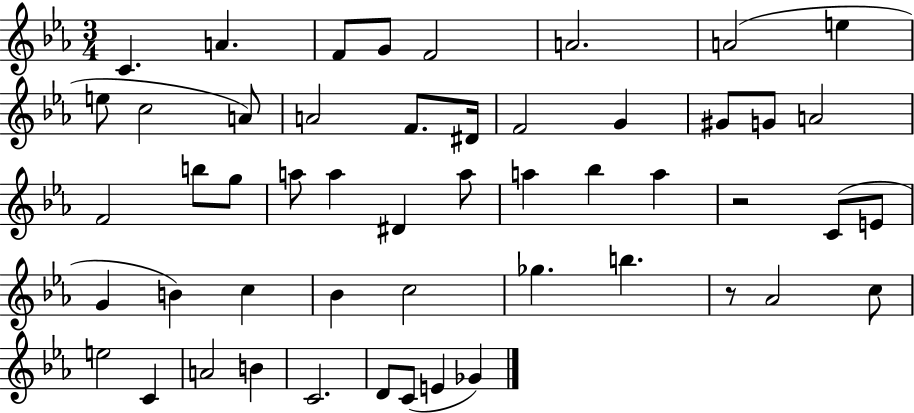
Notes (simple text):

C4/q. A4/q. F4/e G4/e F4/h A4/h. A4/h E5/q E5/e C5/h A4/e A4/h F4/e. D#4/s F4/h G4/q G#4/e G4/e A4/h F4/h B5/e G5/e A5/e A5/q D#4/q A5/e A5/q Bb5/q A5/q R/h C4/e E4/e G4/q B4/q C5/q Bb4/q C5/h Gb5/q. B5/q. R/e Ab4/h C5/e E5/h C4/q A4/h B4/q C4/h. D4/e C4/e E4/q Gb4/q